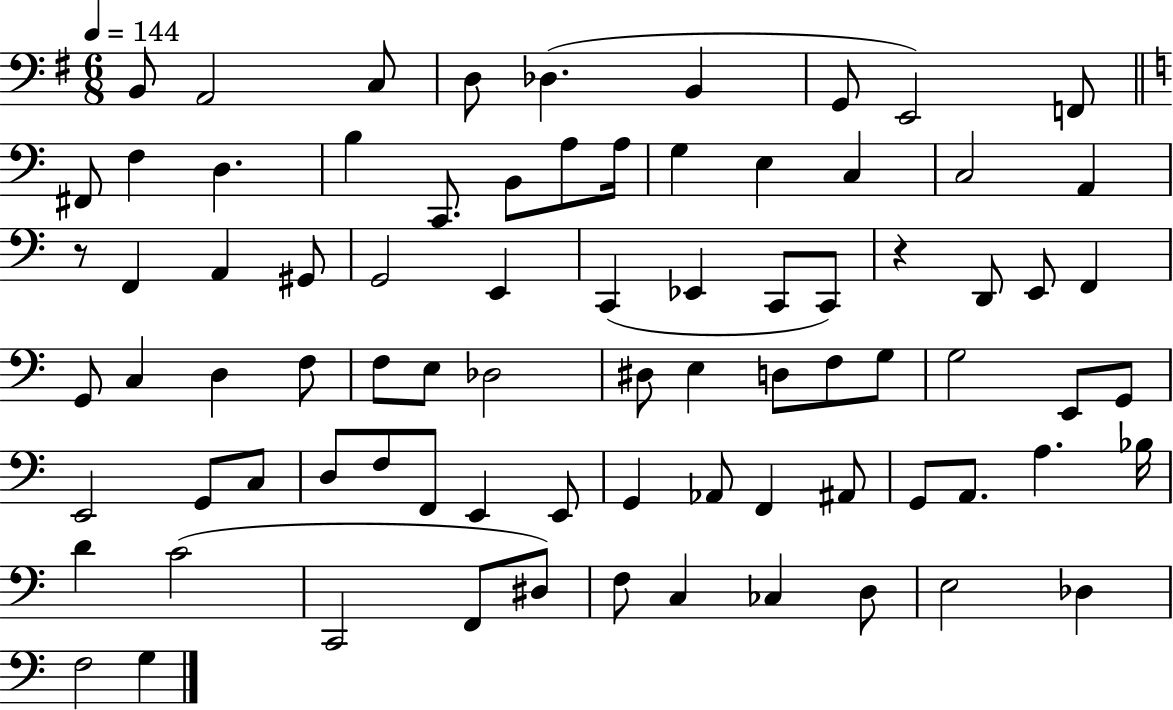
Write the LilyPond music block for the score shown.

{
  \clef bass
  \numericTimeSignature
  \time 6/8
  \key g \major
  \tempo 4 = 144
  b,8 a,2 c8 | d8 des4.( b,4 | g,8 e,2) f,8 | \bar "||" \break \key c \major fis,8 f4 d4. | b4 c,8. b,8 a8 a16 | g4 e4 c4 | c2 a,4 | \break r8 f,4 a,4 gis,8 | g,2 e,4 | c,4( ees,4 c,8 c,8) | r4 d,8 e,8 f,4 | \break g,8 c4 d4 f8 | f8 e8 des2 | dis8 e4 d8 f8 g8 | g2 e,8 g,8 | \break e,2 g,8 c8 | d8 f8 f,8 e,4 e,8 | g,4 aes,8 f,4 ais,8 | g,8 a,8. a4. bes16 | \break d'4 c'2( | c,2 f,8 dis8) | f8 c4 ces4 d8 | e2 des4 | \break f2 g4 | \bar "|."
}